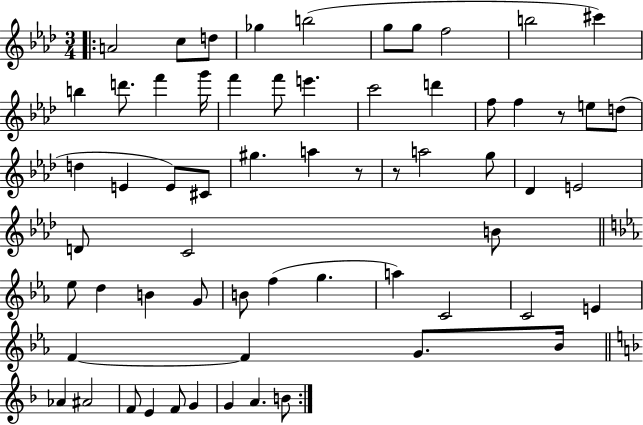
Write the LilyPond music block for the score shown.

{
  \clef treble
  \numericTimeSignature
  \time 3/4
  \key aes \major
  \repeat volta 2 { \bar ".|:" a'2 c''8 d''8 | ges''4 b''2( | g''8 g''8 f''2 | b''2 cis'''4) | \break b''4 d'''8. f'''4 g'''16 | f'''4 f'''8 e'''4. | c'''2 d'''4 | f''8 f''4 r8 e''8 d''8( | \break d''4 e'4 e'8) cis'8 | gis''4. a''4 r8 | r8 a''2 g''8 | des'4 e'2 | \break d'8 c'2 b'8 | \bar "||" \break \key ees \major ees''8 d''4 b'4 g'8 | b'8 f''4( g''4. | a''4) c'2 | c'2 e'4 | \break f'4~ f'4 g'8. bes'16 | \bar "||" \break \key f \major aes'4 ais'2 | f'8 e'4 f'8 g'4 | g'4 a'4. b'8 | }
}